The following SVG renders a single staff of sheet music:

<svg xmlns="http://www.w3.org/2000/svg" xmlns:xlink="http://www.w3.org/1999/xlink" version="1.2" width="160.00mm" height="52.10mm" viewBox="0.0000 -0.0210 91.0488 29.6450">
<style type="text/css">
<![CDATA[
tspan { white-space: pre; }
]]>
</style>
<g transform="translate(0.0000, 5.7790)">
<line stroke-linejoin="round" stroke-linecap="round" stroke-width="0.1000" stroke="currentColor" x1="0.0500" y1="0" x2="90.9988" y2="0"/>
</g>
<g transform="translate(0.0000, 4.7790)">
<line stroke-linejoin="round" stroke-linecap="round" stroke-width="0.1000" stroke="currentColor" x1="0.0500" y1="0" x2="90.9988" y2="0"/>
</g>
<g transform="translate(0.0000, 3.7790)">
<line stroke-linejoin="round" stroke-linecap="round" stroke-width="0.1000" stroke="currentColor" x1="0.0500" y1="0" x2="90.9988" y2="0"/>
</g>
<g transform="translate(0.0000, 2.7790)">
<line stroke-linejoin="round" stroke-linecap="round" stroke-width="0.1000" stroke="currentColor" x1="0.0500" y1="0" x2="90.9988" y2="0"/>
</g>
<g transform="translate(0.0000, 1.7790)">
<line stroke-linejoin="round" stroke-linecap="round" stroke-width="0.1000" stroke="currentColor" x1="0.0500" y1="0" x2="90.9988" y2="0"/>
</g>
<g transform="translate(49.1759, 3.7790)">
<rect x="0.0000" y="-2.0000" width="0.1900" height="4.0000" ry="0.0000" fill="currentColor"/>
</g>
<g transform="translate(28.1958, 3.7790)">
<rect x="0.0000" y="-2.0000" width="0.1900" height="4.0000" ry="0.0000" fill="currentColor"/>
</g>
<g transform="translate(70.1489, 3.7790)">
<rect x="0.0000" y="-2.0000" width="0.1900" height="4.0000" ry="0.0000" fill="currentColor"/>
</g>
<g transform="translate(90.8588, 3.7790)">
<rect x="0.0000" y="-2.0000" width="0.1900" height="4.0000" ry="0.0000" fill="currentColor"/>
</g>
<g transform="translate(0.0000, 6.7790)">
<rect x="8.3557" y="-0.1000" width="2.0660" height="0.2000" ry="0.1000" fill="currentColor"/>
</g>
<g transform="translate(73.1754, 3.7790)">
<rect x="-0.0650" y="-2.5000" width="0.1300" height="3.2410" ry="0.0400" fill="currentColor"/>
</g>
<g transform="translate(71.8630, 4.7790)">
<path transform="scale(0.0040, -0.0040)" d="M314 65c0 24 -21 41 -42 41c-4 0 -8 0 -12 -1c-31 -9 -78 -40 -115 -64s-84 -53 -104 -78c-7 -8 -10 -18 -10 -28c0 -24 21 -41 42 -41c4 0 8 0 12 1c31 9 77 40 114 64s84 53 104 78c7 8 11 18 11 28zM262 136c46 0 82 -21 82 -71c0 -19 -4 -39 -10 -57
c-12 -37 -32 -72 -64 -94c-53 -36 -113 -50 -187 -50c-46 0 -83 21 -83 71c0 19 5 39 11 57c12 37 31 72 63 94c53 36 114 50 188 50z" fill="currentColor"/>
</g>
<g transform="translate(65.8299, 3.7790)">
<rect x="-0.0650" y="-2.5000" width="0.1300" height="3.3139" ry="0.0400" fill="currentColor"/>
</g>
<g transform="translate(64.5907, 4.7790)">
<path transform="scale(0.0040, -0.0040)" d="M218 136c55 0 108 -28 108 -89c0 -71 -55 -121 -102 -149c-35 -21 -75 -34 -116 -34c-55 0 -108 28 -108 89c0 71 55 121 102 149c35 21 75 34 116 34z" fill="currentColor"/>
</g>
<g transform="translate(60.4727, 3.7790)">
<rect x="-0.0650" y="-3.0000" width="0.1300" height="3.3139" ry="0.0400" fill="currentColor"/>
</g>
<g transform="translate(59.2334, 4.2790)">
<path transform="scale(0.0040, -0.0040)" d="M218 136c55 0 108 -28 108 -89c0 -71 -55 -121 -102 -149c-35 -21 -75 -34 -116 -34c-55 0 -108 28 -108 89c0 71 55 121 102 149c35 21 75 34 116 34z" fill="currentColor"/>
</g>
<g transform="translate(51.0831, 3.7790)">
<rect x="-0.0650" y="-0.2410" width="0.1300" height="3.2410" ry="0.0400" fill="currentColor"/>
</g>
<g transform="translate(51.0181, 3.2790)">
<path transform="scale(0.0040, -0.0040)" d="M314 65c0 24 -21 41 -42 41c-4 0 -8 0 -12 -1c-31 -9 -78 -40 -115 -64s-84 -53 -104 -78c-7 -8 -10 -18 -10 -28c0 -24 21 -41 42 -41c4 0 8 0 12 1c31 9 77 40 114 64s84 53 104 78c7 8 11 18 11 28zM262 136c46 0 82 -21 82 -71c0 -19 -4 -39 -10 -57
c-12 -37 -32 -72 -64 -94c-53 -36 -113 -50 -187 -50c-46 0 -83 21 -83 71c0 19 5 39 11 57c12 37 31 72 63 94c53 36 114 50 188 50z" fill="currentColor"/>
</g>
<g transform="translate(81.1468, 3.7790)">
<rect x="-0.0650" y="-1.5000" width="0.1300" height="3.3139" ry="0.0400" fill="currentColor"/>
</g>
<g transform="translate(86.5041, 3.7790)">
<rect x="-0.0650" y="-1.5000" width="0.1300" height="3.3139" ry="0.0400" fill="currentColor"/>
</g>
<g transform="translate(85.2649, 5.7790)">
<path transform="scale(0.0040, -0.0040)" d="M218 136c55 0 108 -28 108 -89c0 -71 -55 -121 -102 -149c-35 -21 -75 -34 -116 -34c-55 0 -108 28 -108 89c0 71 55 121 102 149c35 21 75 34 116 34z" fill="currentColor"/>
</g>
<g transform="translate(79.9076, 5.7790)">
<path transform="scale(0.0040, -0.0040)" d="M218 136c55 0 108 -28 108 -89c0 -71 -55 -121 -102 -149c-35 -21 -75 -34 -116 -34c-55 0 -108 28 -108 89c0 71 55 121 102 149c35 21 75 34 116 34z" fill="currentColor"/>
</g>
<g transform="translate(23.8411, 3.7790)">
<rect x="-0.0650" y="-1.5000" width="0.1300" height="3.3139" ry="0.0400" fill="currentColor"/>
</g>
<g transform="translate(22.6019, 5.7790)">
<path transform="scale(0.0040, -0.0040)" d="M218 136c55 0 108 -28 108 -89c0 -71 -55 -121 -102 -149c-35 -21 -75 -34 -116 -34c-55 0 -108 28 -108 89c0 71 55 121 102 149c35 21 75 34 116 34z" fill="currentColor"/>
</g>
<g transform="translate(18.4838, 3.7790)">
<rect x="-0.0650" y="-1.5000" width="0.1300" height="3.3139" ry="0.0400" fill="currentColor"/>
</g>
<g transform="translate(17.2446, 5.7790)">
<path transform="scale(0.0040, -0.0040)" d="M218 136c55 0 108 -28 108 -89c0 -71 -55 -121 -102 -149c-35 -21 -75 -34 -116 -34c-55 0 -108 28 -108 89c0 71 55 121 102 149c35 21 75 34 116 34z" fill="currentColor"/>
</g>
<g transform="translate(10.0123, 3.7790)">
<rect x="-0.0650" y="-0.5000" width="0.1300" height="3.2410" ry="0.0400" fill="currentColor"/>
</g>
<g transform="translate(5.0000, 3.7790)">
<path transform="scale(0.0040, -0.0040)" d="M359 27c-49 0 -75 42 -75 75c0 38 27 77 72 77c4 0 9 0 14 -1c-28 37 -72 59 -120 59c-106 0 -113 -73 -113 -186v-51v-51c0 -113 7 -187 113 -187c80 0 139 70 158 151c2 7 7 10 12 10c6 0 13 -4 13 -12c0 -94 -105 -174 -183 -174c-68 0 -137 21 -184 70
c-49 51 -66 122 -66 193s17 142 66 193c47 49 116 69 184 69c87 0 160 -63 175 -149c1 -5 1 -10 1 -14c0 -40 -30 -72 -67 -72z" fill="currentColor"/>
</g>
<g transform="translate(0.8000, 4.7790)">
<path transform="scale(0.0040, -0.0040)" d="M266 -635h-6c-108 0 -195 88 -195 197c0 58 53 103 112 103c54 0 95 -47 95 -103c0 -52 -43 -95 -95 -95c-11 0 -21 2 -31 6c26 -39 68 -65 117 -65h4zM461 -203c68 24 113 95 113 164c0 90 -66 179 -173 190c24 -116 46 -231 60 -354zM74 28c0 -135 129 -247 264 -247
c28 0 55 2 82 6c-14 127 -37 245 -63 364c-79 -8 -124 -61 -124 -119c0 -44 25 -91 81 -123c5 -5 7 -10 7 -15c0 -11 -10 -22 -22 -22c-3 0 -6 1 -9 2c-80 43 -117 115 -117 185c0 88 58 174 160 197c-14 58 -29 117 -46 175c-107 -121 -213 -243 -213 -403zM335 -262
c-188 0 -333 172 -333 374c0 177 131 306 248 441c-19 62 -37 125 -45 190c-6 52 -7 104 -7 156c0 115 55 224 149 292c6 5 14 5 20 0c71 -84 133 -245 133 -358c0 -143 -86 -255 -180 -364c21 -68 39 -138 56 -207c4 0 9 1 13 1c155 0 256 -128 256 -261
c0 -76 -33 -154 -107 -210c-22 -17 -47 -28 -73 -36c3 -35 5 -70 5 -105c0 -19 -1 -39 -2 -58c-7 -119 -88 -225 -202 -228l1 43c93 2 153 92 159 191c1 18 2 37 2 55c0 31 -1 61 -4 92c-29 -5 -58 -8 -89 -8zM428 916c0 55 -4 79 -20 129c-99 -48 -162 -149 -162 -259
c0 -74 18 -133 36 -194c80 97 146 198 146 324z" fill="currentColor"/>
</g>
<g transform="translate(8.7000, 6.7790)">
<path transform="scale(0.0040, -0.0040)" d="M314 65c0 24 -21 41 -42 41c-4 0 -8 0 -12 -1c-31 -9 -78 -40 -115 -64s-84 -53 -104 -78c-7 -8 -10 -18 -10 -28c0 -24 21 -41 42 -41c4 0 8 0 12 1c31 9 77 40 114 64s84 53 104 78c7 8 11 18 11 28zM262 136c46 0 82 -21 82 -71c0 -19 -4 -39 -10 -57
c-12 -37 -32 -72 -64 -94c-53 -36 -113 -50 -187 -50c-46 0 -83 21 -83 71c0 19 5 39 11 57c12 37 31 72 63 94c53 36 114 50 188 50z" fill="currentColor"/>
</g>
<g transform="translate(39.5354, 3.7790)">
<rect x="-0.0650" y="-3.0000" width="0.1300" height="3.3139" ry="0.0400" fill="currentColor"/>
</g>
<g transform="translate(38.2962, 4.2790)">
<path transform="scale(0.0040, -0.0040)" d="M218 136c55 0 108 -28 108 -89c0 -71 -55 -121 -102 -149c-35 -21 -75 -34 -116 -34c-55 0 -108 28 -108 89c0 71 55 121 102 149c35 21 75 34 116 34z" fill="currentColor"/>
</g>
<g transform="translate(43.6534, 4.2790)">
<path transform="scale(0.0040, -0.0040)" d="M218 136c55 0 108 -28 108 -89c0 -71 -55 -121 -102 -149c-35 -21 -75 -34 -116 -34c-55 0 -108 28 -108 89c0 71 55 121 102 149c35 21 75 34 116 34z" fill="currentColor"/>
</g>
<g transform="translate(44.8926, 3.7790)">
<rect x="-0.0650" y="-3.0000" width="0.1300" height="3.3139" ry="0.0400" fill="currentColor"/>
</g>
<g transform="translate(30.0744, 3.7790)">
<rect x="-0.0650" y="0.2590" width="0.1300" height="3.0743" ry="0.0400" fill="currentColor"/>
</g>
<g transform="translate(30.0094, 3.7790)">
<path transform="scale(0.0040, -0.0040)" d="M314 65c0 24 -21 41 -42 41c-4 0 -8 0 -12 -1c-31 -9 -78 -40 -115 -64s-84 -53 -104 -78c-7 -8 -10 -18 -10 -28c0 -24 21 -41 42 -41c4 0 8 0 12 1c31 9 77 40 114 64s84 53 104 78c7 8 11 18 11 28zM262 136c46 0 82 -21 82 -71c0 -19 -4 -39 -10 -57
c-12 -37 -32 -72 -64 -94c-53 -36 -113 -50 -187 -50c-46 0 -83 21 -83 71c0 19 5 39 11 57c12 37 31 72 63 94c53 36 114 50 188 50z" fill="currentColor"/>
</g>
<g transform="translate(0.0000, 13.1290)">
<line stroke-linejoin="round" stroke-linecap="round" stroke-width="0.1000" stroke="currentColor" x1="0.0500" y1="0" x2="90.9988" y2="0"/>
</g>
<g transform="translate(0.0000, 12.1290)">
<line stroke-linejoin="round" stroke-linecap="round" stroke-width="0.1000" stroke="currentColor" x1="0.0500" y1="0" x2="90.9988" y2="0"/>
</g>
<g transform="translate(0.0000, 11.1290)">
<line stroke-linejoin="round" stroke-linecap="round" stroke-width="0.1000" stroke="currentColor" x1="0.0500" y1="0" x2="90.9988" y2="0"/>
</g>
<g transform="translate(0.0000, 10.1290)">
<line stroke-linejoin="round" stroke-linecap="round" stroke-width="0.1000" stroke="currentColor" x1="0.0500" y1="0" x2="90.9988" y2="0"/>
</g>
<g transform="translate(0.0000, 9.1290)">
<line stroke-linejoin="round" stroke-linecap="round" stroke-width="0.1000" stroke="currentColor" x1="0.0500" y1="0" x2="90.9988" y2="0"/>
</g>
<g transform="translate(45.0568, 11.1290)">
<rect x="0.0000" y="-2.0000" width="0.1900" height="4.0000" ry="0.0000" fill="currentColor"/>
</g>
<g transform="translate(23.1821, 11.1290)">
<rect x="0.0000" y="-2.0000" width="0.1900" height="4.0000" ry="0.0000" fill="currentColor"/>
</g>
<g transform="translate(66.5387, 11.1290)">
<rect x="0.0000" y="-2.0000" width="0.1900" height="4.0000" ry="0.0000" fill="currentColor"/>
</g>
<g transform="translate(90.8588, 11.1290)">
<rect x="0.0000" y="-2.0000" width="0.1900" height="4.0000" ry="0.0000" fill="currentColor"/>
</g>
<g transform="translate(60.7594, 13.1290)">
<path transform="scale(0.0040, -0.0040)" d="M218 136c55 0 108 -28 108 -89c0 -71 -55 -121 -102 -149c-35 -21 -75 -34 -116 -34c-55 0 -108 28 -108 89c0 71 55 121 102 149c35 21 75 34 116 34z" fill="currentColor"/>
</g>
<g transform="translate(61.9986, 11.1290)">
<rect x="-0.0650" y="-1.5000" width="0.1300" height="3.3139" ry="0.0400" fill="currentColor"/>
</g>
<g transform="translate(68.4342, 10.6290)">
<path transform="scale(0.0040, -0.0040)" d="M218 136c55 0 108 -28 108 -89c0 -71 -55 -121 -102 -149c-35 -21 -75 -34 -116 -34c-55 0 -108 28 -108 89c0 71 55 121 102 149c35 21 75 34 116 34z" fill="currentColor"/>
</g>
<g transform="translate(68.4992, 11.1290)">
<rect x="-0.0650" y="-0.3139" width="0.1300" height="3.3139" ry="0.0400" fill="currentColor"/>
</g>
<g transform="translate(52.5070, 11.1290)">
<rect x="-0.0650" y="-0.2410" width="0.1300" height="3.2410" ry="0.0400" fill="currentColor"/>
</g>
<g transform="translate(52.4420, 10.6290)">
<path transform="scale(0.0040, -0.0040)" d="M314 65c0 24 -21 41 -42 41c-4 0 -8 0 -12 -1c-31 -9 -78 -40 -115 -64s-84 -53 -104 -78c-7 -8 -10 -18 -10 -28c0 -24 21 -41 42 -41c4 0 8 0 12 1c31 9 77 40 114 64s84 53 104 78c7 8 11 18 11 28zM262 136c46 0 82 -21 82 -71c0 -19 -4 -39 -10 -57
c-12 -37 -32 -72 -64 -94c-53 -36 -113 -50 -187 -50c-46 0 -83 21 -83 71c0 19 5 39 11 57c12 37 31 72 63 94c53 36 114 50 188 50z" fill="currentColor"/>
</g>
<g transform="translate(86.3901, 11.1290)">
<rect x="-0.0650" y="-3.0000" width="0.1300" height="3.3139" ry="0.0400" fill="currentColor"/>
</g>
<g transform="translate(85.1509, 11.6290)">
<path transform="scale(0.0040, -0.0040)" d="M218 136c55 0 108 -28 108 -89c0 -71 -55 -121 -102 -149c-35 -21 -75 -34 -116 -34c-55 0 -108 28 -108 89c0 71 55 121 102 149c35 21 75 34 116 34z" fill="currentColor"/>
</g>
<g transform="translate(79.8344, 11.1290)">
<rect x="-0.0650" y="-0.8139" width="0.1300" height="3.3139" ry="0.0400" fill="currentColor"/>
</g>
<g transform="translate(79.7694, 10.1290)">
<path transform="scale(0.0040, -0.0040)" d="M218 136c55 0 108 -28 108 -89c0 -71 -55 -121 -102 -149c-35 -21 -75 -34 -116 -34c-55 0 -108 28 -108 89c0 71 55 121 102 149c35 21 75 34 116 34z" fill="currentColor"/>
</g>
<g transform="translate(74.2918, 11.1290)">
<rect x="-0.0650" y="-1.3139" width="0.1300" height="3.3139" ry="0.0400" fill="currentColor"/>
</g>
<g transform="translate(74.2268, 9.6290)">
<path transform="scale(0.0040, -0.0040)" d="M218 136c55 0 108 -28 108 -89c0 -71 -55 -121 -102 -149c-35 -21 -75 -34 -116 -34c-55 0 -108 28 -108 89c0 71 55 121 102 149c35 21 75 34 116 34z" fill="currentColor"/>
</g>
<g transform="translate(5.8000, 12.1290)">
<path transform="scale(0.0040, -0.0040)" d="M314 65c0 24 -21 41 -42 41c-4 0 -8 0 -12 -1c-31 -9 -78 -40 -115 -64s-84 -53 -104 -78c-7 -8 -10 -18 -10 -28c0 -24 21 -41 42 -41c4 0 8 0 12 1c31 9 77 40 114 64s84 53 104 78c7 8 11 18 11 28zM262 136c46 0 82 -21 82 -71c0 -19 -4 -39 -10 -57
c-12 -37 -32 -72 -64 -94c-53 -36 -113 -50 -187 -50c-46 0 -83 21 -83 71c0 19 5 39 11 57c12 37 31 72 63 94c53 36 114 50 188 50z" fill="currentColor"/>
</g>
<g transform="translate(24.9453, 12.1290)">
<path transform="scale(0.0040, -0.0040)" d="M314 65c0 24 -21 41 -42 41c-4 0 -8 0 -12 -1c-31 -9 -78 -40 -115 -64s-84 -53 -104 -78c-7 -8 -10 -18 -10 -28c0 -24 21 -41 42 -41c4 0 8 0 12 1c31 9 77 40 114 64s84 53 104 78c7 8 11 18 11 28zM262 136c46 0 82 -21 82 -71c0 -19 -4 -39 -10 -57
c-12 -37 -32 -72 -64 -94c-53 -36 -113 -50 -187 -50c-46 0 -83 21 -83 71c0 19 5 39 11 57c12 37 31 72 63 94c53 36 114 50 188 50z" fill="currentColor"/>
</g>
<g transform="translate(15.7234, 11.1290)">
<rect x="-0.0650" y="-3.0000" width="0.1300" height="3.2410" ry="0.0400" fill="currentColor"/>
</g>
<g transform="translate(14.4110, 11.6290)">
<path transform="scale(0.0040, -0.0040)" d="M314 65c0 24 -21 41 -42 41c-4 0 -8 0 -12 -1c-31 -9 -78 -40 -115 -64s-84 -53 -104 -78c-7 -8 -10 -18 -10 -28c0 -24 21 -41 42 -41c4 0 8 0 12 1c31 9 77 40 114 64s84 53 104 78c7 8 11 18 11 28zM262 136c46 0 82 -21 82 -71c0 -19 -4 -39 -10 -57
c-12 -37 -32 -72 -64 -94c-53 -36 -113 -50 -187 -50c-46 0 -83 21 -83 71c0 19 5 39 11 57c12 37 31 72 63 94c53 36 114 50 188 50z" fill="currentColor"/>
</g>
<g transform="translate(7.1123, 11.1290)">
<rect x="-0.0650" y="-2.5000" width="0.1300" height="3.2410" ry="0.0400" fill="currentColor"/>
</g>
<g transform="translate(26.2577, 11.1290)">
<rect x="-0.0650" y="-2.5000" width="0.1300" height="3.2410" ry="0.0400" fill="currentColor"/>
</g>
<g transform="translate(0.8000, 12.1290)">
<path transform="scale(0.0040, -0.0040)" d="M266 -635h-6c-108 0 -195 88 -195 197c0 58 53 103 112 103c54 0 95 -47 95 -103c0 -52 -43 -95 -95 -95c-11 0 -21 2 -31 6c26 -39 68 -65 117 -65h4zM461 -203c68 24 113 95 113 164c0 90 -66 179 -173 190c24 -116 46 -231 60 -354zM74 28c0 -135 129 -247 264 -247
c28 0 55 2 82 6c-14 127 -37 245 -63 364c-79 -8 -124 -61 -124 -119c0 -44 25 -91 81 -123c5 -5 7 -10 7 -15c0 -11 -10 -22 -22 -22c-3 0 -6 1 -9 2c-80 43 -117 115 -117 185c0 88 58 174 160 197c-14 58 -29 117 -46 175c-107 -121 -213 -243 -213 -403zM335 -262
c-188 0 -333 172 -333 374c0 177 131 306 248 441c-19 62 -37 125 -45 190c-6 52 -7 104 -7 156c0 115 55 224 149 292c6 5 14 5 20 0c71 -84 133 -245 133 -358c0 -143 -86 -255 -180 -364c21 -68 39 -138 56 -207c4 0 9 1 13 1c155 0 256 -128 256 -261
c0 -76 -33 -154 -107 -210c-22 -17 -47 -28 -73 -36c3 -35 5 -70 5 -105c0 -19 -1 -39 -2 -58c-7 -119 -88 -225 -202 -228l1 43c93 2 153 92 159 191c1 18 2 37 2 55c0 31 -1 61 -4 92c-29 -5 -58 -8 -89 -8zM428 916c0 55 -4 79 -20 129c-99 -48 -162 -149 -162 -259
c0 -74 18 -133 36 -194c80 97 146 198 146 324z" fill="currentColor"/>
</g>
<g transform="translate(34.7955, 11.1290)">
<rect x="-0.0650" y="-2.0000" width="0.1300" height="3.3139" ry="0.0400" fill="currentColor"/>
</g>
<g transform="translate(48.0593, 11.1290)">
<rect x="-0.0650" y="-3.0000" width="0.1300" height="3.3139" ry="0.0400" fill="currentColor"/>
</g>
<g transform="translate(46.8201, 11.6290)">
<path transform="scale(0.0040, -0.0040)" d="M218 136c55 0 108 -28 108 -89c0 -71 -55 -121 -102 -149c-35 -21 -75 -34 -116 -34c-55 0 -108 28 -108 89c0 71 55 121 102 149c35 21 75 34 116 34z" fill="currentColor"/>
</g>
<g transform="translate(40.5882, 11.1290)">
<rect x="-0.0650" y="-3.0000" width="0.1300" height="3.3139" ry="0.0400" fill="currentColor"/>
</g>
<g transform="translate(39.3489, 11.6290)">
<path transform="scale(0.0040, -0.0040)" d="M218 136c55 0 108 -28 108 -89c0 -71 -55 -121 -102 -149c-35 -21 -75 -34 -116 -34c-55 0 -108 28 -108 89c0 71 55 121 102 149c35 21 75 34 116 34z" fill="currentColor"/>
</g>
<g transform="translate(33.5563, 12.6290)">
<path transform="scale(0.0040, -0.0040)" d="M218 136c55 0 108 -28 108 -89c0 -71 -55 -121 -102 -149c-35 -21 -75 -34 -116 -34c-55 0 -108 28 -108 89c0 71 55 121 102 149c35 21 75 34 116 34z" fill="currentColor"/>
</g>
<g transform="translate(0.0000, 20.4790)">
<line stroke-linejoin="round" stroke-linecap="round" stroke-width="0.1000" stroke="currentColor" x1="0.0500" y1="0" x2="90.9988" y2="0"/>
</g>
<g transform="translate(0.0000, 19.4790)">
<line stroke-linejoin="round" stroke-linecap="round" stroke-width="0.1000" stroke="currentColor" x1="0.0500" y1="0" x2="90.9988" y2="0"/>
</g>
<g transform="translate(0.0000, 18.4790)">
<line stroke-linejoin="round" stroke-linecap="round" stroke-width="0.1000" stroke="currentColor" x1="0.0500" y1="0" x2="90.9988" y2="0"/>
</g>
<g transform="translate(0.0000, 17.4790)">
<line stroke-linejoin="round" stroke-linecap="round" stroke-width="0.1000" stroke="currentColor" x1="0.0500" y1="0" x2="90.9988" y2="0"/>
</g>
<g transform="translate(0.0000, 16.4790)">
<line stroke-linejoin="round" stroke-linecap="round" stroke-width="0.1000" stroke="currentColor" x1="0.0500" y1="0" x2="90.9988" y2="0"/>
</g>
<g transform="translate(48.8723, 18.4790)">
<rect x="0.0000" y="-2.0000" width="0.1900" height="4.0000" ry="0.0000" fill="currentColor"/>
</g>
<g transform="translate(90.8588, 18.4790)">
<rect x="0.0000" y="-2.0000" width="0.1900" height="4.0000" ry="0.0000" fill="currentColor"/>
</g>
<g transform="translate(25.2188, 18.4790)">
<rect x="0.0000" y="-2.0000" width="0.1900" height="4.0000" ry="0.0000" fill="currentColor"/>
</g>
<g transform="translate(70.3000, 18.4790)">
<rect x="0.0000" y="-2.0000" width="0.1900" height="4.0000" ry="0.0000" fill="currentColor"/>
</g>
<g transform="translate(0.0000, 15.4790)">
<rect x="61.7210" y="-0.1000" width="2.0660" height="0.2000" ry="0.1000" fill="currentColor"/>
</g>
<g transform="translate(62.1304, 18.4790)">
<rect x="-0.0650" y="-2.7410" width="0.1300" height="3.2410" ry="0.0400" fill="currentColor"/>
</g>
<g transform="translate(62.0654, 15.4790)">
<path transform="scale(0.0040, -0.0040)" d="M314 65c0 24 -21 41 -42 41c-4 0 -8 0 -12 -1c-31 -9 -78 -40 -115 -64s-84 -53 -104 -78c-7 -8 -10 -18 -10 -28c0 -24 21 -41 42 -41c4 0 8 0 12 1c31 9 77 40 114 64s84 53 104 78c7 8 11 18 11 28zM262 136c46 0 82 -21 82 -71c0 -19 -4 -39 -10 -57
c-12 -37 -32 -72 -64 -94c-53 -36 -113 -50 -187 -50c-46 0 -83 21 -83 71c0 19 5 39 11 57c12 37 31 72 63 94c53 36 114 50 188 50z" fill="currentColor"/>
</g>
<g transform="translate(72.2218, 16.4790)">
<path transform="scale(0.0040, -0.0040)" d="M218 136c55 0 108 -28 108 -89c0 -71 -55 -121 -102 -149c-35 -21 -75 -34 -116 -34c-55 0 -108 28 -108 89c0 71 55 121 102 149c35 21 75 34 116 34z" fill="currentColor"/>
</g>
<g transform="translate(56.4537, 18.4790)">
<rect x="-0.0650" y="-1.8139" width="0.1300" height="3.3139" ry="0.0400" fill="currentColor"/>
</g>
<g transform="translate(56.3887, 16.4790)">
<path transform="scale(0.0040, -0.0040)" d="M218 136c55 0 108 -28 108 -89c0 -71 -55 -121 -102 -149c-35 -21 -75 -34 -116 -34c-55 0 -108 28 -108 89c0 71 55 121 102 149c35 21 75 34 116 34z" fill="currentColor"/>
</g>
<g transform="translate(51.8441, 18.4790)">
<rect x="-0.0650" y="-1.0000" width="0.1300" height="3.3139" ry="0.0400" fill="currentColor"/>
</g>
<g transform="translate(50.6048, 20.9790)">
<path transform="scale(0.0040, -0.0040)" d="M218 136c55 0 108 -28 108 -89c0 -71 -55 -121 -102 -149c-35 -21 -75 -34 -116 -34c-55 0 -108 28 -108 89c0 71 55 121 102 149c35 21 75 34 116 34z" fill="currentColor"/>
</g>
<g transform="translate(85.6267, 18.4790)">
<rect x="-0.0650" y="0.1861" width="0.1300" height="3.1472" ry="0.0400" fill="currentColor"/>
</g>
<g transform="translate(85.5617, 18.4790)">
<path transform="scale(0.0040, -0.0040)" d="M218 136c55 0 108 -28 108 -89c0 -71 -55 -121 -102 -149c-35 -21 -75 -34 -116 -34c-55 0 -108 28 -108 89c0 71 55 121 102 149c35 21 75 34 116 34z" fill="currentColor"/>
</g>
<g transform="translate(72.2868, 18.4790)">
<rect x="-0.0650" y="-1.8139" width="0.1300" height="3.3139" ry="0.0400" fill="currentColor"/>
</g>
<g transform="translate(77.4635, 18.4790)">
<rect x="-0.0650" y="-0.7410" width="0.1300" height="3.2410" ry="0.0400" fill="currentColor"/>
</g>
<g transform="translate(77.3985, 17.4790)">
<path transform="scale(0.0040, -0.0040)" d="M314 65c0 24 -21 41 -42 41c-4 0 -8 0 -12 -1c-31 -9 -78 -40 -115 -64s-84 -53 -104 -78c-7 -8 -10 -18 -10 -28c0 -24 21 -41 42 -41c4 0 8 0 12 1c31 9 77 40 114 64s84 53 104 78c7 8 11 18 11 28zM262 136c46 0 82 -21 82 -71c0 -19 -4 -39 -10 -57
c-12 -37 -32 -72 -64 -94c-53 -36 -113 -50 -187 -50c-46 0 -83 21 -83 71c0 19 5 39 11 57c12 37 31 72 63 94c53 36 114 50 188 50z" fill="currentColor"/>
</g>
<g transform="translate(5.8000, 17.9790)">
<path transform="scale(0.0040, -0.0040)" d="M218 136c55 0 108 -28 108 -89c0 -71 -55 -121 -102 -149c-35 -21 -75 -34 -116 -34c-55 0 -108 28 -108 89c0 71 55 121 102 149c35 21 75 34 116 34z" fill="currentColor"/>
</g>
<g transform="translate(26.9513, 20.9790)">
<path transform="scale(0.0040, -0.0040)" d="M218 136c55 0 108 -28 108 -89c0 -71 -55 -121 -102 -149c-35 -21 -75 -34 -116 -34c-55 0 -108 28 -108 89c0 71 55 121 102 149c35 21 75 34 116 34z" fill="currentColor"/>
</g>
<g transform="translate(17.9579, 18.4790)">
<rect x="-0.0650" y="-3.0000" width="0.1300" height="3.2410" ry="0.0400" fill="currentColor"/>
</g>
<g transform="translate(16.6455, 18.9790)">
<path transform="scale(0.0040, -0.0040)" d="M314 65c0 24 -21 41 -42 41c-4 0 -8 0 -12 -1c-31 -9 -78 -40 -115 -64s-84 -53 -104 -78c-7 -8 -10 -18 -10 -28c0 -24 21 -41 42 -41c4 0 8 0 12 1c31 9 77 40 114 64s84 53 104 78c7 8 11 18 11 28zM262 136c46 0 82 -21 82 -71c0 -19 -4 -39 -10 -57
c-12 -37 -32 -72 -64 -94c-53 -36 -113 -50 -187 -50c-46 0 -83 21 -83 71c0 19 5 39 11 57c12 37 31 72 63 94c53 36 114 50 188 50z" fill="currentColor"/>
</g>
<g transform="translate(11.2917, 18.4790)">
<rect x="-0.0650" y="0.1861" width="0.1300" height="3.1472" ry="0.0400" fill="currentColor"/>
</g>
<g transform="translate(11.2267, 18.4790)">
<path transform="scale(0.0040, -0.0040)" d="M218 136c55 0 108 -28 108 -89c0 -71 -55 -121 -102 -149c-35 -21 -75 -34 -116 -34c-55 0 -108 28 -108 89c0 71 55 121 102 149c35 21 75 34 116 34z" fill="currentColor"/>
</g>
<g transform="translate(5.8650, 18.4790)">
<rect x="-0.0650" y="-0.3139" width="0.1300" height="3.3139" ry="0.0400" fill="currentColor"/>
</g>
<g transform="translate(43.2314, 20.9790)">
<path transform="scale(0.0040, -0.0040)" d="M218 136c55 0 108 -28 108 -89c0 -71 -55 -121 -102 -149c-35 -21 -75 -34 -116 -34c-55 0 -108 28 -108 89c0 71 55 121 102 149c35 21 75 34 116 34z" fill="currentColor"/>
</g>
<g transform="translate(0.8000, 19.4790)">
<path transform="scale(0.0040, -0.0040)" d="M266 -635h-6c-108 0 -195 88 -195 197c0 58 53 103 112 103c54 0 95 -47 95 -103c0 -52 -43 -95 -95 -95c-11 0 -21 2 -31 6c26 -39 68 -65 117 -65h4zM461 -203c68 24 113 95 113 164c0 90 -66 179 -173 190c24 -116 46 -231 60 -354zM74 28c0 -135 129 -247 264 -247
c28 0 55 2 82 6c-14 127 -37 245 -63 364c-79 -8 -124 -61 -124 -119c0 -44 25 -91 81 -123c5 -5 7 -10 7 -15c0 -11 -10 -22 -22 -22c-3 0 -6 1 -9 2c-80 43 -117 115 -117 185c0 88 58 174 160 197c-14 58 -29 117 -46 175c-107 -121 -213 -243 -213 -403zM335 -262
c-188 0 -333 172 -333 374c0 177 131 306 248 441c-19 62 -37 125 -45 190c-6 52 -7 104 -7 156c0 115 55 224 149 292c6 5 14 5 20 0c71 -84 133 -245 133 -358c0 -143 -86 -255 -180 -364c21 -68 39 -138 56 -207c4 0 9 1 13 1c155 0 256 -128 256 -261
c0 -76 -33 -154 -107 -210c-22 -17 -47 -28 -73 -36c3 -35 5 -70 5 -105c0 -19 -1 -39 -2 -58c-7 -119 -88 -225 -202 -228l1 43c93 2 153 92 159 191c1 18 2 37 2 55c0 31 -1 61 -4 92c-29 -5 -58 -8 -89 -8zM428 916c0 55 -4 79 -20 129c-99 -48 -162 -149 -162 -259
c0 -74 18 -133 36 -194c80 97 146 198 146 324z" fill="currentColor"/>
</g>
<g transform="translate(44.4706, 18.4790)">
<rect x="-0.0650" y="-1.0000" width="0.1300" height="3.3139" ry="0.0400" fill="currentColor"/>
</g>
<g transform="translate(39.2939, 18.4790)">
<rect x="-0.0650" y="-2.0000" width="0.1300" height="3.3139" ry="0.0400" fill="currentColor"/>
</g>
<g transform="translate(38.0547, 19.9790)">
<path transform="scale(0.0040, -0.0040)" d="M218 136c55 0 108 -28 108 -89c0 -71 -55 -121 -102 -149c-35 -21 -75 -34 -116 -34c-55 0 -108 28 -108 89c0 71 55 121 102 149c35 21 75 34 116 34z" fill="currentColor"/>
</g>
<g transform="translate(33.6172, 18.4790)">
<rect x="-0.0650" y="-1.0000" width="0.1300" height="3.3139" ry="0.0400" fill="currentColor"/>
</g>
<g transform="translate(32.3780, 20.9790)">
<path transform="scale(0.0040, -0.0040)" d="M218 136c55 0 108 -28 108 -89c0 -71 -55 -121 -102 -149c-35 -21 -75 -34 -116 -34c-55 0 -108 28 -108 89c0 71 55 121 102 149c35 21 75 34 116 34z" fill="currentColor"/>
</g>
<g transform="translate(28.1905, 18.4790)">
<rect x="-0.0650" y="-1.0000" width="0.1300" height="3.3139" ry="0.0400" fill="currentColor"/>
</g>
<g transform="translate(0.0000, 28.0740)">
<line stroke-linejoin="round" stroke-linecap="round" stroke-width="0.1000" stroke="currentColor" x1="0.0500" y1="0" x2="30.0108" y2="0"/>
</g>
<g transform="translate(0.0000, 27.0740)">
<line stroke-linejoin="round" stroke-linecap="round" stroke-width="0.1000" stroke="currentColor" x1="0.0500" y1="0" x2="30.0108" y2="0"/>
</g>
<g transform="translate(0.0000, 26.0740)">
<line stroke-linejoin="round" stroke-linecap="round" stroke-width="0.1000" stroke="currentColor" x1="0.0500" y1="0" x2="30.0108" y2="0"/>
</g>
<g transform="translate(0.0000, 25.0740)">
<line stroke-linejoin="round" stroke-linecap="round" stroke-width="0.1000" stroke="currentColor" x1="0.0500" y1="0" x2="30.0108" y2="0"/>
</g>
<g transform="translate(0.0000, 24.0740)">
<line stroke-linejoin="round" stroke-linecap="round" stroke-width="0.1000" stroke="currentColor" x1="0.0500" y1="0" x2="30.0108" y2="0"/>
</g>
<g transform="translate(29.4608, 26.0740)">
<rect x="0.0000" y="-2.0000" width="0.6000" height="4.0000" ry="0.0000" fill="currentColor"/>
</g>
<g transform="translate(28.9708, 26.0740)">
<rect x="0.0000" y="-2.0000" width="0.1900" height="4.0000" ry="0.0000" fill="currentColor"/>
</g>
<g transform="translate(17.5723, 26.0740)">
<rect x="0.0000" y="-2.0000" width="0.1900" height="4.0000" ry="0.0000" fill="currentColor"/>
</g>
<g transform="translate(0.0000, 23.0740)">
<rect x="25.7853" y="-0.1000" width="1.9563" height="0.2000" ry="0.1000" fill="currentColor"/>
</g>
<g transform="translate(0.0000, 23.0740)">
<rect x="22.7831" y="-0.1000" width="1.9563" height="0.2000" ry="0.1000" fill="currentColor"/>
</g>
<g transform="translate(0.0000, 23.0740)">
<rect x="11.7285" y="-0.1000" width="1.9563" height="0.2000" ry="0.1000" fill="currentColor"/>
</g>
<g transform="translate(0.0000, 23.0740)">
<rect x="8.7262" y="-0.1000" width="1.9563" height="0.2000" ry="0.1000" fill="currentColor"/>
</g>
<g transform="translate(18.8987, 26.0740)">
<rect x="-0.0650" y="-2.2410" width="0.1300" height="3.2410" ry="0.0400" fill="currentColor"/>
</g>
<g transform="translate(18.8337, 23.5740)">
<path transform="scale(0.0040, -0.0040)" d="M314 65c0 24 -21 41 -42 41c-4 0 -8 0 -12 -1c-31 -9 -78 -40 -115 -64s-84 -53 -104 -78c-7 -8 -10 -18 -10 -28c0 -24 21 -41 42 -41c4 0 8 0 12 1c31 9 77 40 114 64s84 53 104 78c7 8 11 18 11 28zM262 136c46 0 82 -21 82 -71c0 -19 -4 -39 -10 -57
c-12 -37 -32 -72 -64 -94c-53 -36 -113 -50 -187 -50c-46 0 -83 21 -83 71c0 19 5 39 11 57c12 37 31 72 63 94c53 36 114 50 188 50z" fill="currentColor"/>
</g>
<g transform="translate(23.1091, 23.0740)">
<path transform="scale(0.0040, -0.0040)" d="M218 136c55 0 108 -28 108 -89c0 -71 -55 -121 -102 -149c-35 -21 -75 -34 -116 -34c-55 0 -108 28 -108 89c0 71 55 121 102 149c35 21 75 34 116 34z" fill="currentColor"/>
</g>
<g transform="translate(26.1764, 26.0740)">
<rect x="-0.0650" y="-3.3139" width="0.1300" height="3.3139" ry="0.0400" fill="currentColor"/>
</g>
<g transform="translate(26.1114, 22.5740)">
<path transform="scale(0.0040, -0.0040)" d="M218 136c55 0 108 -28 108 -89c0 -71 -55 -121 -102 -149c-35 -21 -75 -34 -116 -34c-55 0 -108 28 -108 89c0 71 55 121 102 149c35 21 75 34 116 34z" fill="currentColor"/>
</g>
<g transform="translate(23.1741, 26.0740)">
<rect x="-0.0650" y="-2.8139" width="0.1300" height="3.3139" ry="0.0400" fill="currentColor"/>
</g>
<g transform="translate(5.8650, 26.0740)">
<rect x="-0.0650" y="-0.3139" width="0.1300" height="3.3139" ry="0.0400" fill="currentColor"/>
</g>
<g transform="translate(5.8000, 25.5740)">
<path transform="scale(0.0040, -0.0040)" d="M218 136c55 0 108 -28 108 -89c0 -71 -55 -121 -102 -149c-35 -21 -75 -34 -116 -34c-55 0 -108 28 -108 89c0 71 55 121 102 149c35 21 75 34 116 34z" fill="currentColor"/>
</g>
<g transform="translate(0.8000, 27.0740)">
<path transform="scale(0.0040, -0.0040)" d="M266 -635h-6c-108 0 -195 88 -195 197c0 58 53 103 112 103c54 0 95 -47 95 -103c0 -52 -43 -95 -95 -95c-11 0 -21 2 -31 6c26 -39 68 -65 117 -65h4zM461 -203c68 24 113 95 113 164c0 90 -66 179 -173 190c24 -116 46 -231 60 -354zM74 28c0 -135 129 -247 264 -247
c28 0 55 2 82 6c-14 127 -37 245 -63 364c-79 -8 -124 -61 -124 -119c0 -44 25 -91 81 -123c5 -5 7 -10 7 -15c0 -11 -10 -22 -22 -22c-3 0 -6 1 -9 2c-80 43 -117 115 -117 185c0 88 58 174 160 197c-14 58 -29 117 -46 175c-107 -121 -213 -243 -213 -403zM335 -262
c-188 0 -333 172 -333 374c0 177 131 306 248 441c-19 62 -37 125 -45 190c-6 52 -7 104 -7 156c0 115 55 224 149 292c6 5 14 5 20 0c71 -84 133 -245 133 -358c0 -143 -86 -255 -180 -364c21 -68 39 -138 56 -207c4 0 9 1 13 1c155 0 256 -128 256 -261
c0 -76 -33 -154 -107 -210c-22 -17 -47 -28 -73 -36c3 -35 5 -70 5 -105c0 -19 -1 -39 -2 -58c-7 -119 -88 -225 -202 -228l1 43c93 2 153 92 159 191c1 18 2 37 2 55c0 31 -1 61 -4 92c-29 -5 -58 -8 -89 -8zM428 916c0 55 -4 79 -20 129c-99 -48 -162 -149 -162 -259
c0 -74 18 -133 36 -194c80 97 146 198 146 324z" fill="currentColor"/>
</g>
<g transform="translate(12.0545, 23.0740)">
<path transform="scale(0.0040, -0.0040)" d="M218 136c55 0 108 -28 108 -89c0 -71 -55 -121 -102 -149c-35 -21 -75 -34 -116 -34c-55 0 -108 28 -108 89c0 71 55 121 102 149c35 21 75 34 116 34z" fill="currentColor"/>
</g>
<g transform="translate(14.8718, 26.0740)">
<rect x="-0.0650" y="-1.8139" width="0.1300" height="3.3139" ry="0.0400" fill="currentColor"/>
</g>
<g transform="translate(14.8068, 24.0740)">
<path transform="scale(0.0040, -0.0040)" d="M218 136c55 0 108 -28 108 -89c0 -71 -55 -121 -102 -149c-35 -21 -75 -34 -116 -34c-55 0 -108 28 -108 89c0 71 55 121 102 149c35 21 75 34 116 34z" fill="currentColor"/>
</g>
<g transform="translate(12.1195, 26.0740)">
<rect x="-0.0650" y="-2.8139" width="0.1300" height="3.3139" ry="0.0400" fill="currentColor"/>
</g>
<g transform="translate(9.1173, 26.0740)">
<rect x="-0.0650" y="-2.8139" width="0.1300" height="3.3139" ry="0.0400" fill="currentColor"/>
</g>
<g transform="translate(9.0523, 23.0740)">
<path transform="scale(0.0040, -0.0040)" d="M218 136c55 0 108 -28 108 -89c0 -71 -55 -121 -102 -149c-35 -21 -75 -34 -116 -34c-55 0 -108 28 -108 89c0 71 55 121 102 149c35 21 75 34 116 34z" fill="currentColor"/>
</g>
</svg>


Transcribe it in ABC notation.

X:1
T:
M:C
L:1/8
K:C
C4 E2 E2 | B4 A2 A2 | c4 A2 G2 | G4 E2 E2 |
G4 A4 | G4 F2 A2 | A2 c4 E2 | c2 e2 d2 A2 |
c2 B2 A4 | D2 D2 F2 D2 | D2 f2 a4 | f2 d4 B2 |
c2 a2 a2 f2 | g4 a2 b2 |]